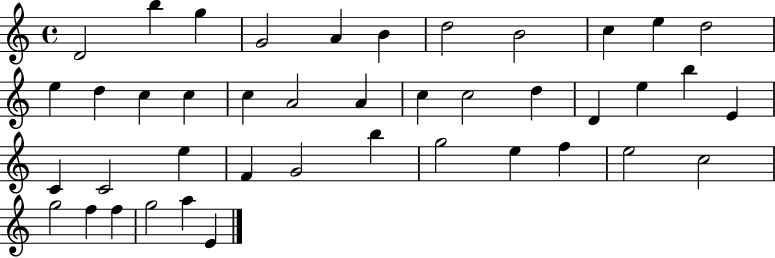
D4/h B5/q G5/q G4/h A4/q B4/q D5/h B4/h C5/q E5/q D5/h E5/q D5/q C5/q C5/q C5/q A4/h A4/q C5/q C5/h D5/q D4/q E5/q B5/q E4/q C4/q C4/h E5/q F4/q G4/h B5/q G5/h E5/q F5/q E5/h C5/h G5/h F5/q F5/q G5/h A5/q E4/q